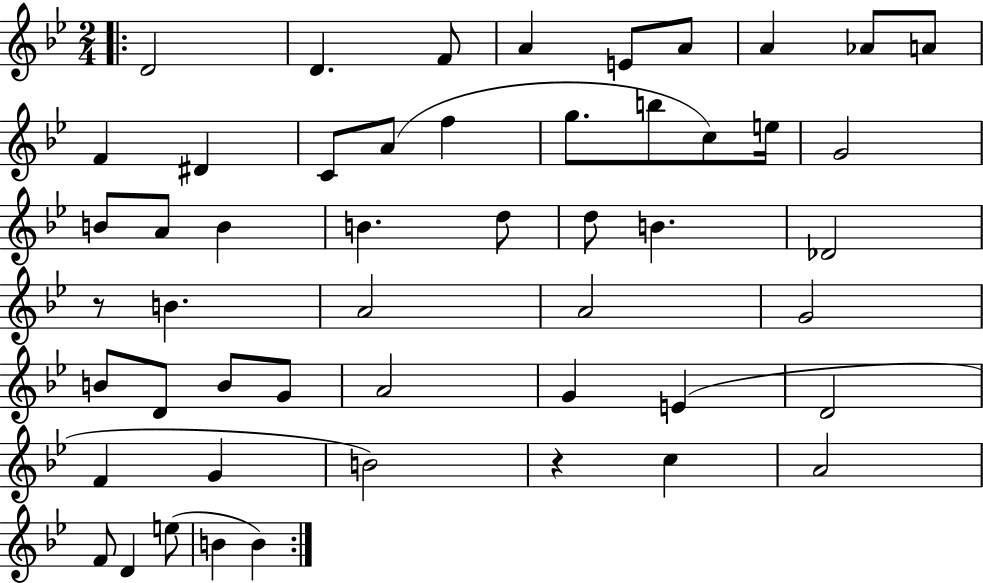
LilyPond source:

{
  \clef treble
  \numericTimeSignature
  \time 2/4
  \key bes \major
  \repeat volta 2 { \bar ".|:" d'2 | d'4. f'8 | a'4 e'8 a'8 | a'4 aes'8 a'8 | \break f'4 dis'4 | c'8 a'8( f''4 | g''8. b''8 c''8) e''16 | g'2 | \break b'8 a'8 b'4 | b'4. d''8 | d''8 b'4. | des'2 | \break r8 b'4. | a'2 | a'2 | g'2 | \break b'8 d'8 b'8 g'8 | a'2 | g'4 e'4( | d'2 | \break f'4 g'4 | b'2) | r4 c''4 | a'2 | \break f'8 d'4 e''8( | b'4 b'4) | }
}